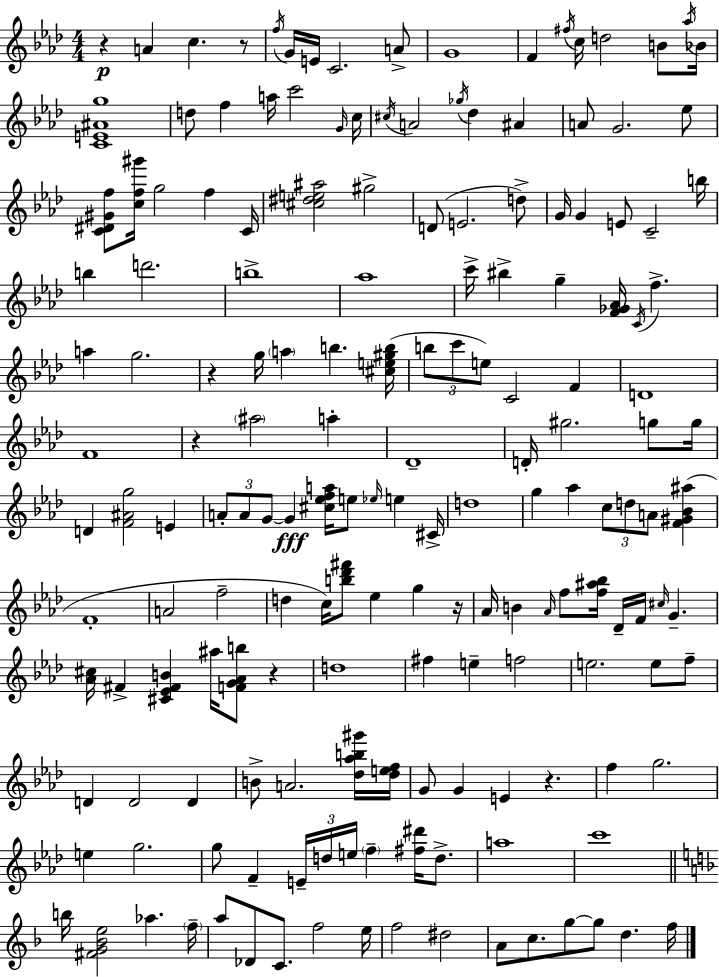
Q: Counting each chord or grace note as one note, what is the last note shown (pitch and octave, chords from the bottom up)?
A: F5